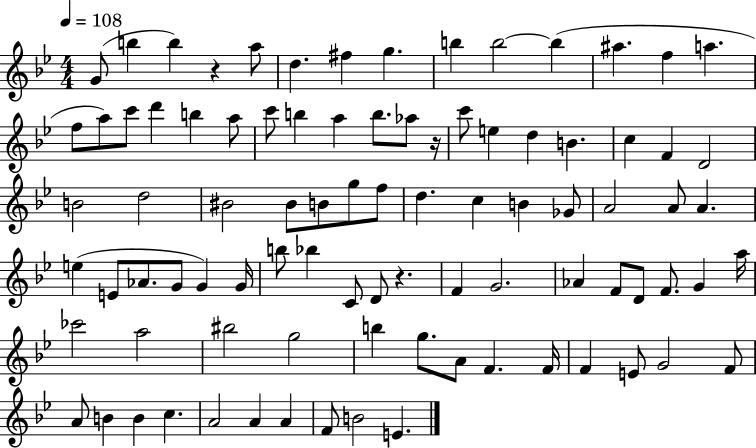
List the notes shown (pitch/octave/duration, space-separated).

G4/e B5/q B5/q R/q A5/e D5/q. F#5/q G5/q. B5/q B5/h B5/q A#5/q. F5/q A5/q. F5/e A5/e C6/e D6/q B5/q A5/e C6/e B5/q A5/q B5/e. Ab5/e R/s C6/e E5/q D5/q B4/q. C5/q F4/q D4/h B4/h D5/h B#4/h B#4/e B4/e G5/e F5/e D5/q. C5/q B4/q Gb4/e A4/h A4/e A4/q. E5/q E4/e Ab4/e. G4/e G4/q G4/s B5/e Bb5/q C4/e D4/e R/q. F4/q G4/h. Ab4/q F4/e D4/e F4/e. G4/q A5/s Cb6/h A5/h B#5/h G5/h B5/q G5/e. A4/e F4/q. F4/s F4/q E4/e G4/h F4/e A4/e B4/q B4/q C5/q. A4/h A4/q A4/q F4/e B4/h E4/q.